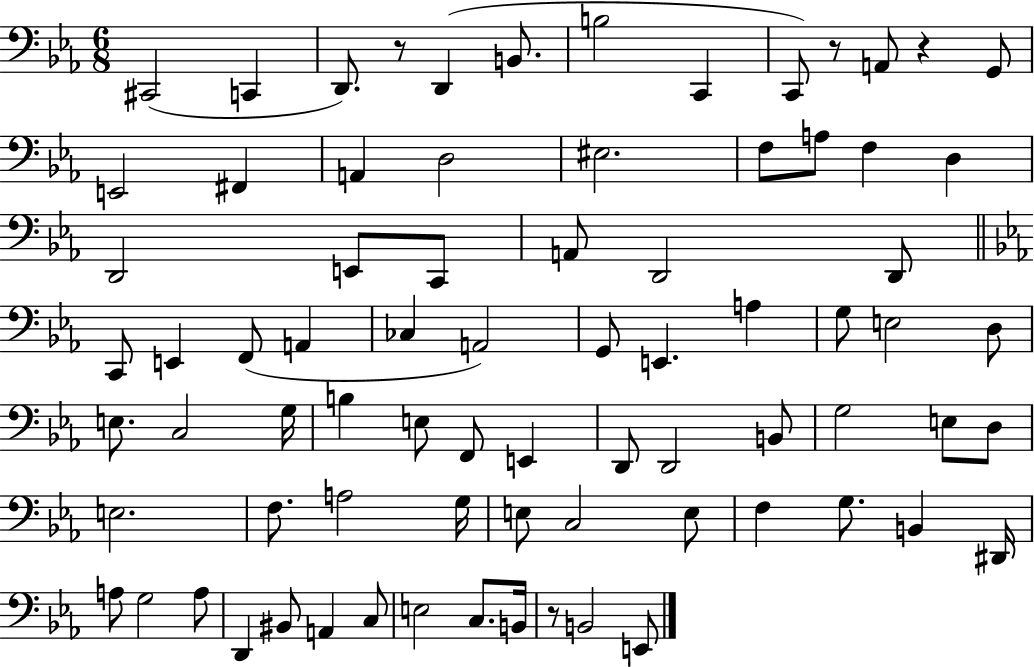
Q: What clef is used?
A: bass